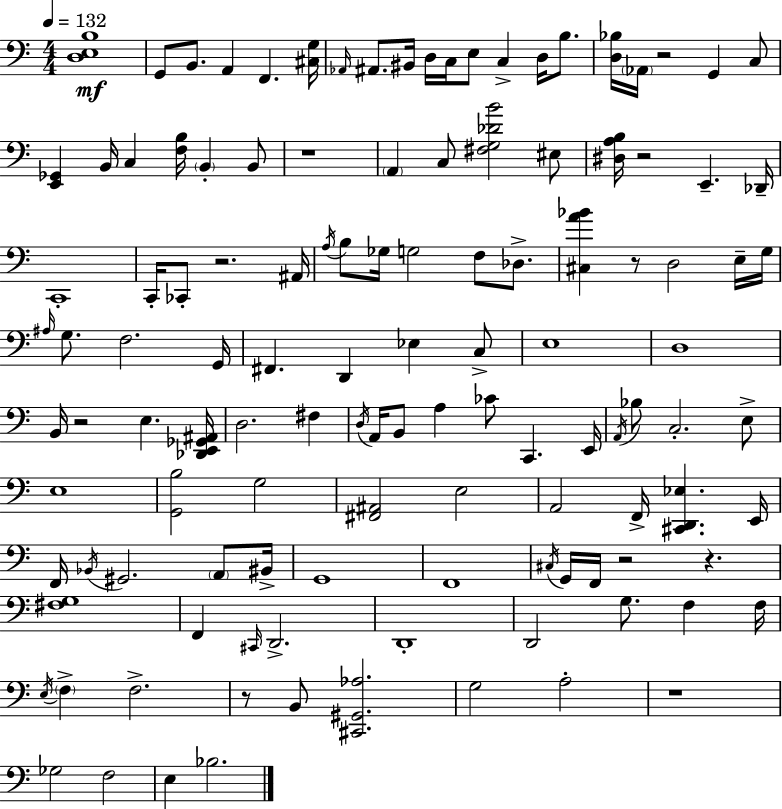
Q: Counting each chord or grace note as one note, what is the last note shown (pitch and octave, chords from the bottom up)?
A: Bb3